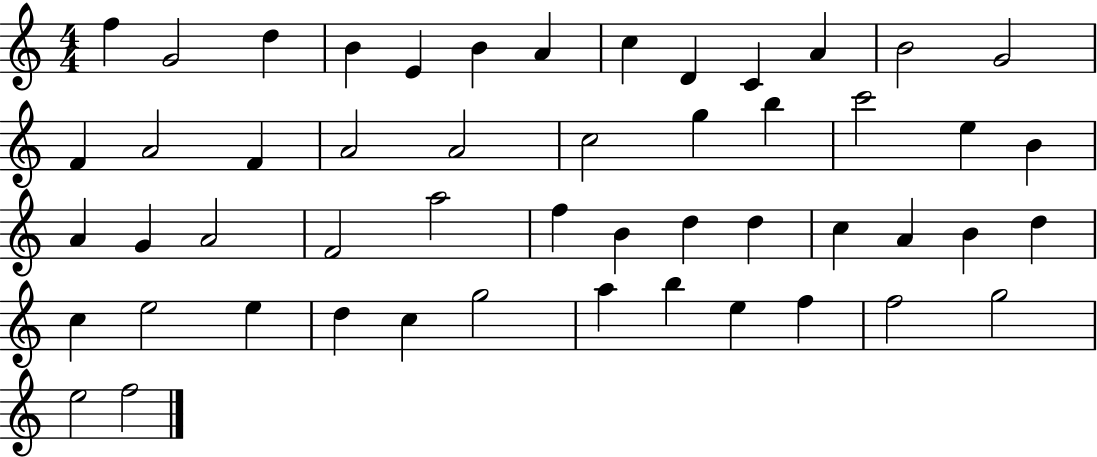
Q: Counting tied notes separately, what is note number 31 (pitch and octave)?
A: B4